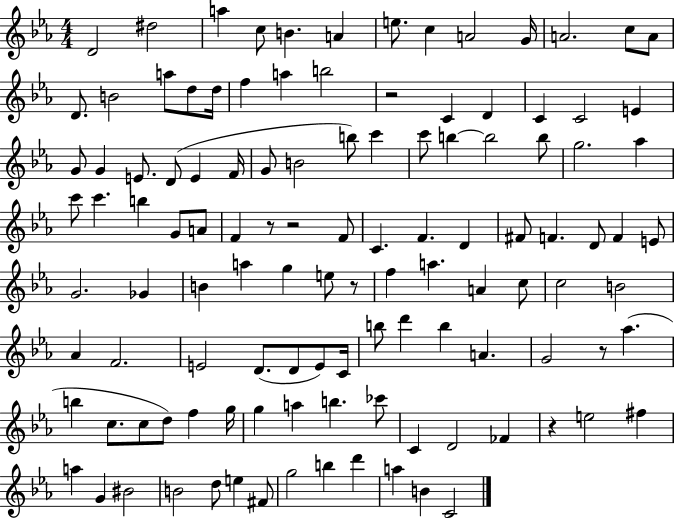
{
  \clef treble
  \numericTimeSignature
  \time 4/4
  \key ees \major
  d'2 dis''2 | a''4 c''8 b'4. a'4 | e''8. c''4 a'2 g'16 | a'2. c''8 a'8 | \break d'8. b'2 a''8 d''8 d''16 | f''4 a''4 b''2 | r2 c'4 d'4 | c'4 c'2 e'4 | \break g'8 g'4 e'8. d'8( e'4 f'16 | g'8 b'2 b''8) c'''4 | c'''8 b''4~ b''2 b''8 | g''2. aes''4 | \break c'''8 c'''4. b''4 g'8 a'8 | f'4 r8 r2 f'8 | c'4. f'4. d'4 | fis'8 f'4. d'8 f'4 e'8 | \break g'2. ges'4 | b'4 a''4 g''4 e''8 r8 | f''4 a''4. a'4 c''8 | c''2 b'2 | \break aes'4 f'2. | e'2 d'8.( d'8 e'8) c'16 | b''8 d'''4 b''4 a'4. | g'2 r8 aes''4.( | \break b''4 c''8. c''8 d''8) f''4 g''16 | g''4 a''4 b''4. ces'''8 | c'4 d'2 fes'4 | r4 e''2 fis''4 | \break a''4 g'4 bis'2 | b'2 d''8 e''4 fis'8 | g''2 b''4 d'''4 | a''4 b'4 c'2 | \break \bar "|."
}